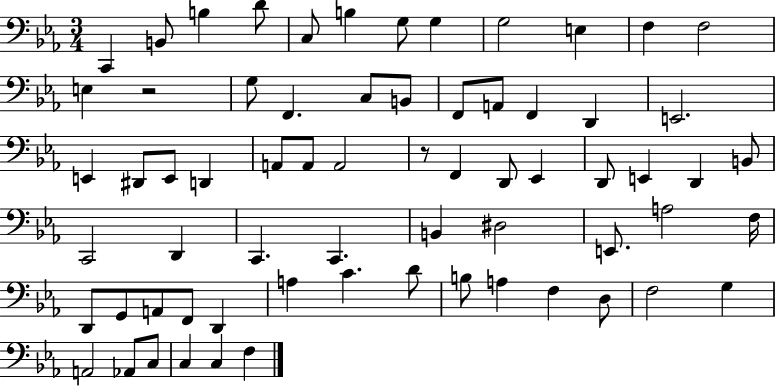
C2/q B2/e B3/q D4/e C3/e B3/q G3/e G3/q G3/h E3/q F3/q F3/h E3/q R/h G3/e F2/q. C3/e B2/e F2/e A2/e F2/q D2/q E2/h. E2/q D#2/e E2/e D2/q A2/e A2/e A2/h R/e F2/q D2/e Eb2/q D2/e E2/q D2/q B2/e C2/h D2/q C2/q. C2/q. B2/q D#3/h E2/e. A3/h F3/s D2/e G2/e A2/e F2/e D2/q A3/q C4/q. D4/e B3/e A3/q F3/q D3/e F3/h G3/q A2/h Ab2/e C3/e C3/q C3/q F3/q